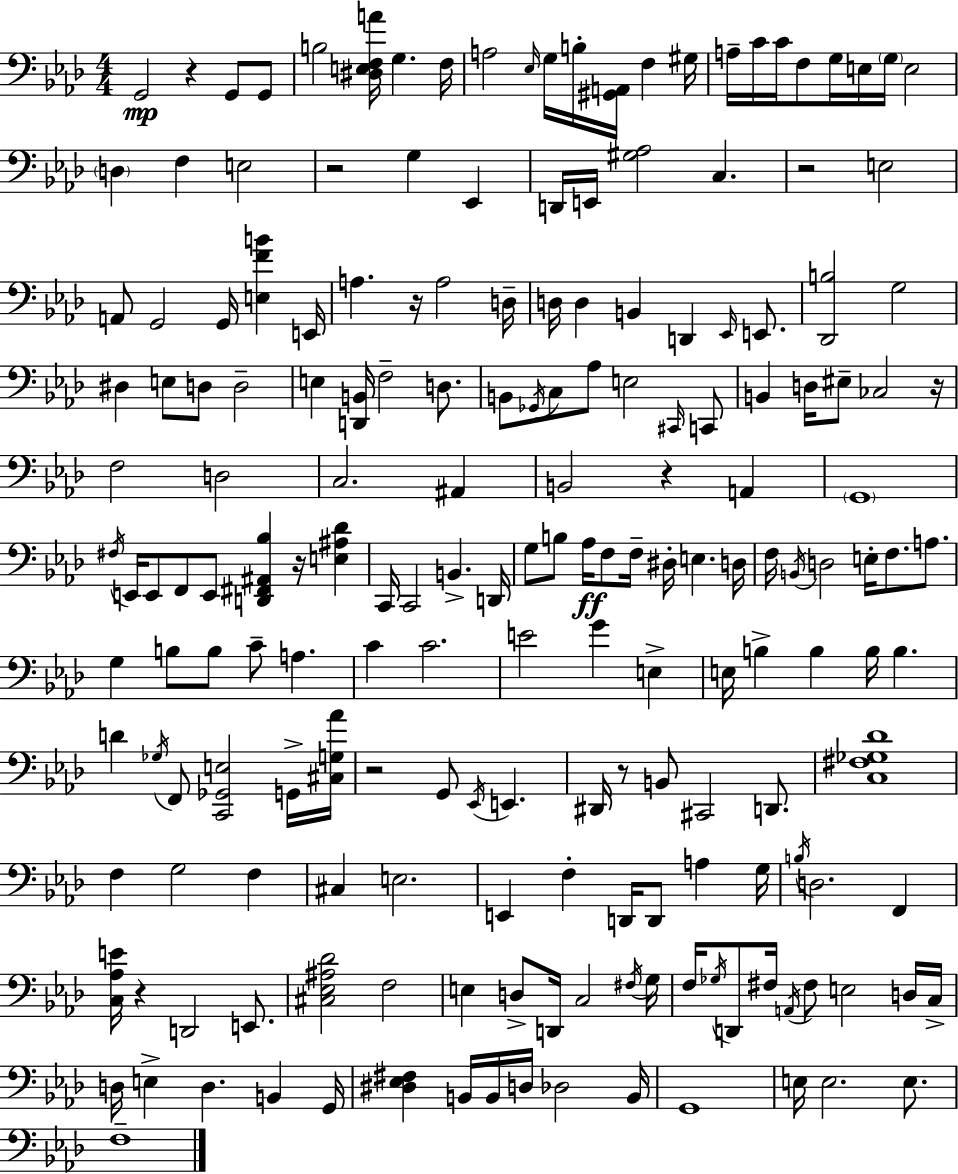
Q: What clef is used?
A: bass